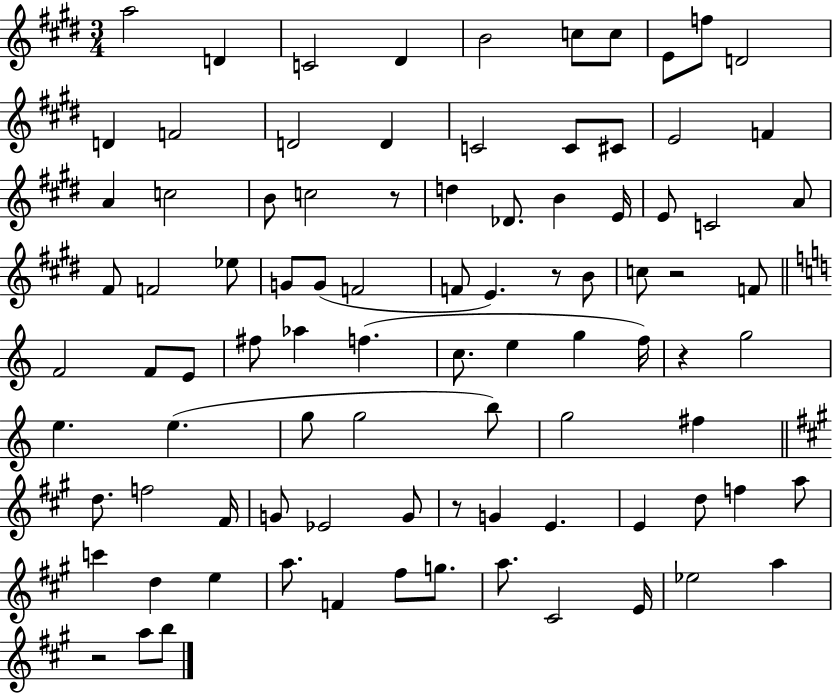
A5/h D4/q C4/h D#4/q B4/h C5/e C5/e E4/e F5/e D4/h D4/q F4/h D4/h D4/q C4/h C4/e C#4/e E4/h F4/q A4/q C5/h B4/e C5/h R/e D5/q Db4/e. B4/q E4/s E4/e C4/h A4/e F#4/e F4/h Eb5/e G4/e G4/e F4/h F4/e E4/q. R/e B4/e C5/e R/h F4/e F4/h F4/e E4/e F#5/e Ab5/q F5/q. C5/e. E5/q G5/q F5/s R/q G5/h E5/q. E5/q. G5/e G5/h B5/e G5/h F#5/q D5/e. F5/h F#4/s G4/e Eb4/h G4/e R/e G4/q E4/q. E4/q D5/e F5/q A5/e C6/q D5/q E5/q A5/e. F4/q F#5/e G5/e. A5/e. C#4/h E4/s Eb5/h A5/q R/h A5/e B5/e